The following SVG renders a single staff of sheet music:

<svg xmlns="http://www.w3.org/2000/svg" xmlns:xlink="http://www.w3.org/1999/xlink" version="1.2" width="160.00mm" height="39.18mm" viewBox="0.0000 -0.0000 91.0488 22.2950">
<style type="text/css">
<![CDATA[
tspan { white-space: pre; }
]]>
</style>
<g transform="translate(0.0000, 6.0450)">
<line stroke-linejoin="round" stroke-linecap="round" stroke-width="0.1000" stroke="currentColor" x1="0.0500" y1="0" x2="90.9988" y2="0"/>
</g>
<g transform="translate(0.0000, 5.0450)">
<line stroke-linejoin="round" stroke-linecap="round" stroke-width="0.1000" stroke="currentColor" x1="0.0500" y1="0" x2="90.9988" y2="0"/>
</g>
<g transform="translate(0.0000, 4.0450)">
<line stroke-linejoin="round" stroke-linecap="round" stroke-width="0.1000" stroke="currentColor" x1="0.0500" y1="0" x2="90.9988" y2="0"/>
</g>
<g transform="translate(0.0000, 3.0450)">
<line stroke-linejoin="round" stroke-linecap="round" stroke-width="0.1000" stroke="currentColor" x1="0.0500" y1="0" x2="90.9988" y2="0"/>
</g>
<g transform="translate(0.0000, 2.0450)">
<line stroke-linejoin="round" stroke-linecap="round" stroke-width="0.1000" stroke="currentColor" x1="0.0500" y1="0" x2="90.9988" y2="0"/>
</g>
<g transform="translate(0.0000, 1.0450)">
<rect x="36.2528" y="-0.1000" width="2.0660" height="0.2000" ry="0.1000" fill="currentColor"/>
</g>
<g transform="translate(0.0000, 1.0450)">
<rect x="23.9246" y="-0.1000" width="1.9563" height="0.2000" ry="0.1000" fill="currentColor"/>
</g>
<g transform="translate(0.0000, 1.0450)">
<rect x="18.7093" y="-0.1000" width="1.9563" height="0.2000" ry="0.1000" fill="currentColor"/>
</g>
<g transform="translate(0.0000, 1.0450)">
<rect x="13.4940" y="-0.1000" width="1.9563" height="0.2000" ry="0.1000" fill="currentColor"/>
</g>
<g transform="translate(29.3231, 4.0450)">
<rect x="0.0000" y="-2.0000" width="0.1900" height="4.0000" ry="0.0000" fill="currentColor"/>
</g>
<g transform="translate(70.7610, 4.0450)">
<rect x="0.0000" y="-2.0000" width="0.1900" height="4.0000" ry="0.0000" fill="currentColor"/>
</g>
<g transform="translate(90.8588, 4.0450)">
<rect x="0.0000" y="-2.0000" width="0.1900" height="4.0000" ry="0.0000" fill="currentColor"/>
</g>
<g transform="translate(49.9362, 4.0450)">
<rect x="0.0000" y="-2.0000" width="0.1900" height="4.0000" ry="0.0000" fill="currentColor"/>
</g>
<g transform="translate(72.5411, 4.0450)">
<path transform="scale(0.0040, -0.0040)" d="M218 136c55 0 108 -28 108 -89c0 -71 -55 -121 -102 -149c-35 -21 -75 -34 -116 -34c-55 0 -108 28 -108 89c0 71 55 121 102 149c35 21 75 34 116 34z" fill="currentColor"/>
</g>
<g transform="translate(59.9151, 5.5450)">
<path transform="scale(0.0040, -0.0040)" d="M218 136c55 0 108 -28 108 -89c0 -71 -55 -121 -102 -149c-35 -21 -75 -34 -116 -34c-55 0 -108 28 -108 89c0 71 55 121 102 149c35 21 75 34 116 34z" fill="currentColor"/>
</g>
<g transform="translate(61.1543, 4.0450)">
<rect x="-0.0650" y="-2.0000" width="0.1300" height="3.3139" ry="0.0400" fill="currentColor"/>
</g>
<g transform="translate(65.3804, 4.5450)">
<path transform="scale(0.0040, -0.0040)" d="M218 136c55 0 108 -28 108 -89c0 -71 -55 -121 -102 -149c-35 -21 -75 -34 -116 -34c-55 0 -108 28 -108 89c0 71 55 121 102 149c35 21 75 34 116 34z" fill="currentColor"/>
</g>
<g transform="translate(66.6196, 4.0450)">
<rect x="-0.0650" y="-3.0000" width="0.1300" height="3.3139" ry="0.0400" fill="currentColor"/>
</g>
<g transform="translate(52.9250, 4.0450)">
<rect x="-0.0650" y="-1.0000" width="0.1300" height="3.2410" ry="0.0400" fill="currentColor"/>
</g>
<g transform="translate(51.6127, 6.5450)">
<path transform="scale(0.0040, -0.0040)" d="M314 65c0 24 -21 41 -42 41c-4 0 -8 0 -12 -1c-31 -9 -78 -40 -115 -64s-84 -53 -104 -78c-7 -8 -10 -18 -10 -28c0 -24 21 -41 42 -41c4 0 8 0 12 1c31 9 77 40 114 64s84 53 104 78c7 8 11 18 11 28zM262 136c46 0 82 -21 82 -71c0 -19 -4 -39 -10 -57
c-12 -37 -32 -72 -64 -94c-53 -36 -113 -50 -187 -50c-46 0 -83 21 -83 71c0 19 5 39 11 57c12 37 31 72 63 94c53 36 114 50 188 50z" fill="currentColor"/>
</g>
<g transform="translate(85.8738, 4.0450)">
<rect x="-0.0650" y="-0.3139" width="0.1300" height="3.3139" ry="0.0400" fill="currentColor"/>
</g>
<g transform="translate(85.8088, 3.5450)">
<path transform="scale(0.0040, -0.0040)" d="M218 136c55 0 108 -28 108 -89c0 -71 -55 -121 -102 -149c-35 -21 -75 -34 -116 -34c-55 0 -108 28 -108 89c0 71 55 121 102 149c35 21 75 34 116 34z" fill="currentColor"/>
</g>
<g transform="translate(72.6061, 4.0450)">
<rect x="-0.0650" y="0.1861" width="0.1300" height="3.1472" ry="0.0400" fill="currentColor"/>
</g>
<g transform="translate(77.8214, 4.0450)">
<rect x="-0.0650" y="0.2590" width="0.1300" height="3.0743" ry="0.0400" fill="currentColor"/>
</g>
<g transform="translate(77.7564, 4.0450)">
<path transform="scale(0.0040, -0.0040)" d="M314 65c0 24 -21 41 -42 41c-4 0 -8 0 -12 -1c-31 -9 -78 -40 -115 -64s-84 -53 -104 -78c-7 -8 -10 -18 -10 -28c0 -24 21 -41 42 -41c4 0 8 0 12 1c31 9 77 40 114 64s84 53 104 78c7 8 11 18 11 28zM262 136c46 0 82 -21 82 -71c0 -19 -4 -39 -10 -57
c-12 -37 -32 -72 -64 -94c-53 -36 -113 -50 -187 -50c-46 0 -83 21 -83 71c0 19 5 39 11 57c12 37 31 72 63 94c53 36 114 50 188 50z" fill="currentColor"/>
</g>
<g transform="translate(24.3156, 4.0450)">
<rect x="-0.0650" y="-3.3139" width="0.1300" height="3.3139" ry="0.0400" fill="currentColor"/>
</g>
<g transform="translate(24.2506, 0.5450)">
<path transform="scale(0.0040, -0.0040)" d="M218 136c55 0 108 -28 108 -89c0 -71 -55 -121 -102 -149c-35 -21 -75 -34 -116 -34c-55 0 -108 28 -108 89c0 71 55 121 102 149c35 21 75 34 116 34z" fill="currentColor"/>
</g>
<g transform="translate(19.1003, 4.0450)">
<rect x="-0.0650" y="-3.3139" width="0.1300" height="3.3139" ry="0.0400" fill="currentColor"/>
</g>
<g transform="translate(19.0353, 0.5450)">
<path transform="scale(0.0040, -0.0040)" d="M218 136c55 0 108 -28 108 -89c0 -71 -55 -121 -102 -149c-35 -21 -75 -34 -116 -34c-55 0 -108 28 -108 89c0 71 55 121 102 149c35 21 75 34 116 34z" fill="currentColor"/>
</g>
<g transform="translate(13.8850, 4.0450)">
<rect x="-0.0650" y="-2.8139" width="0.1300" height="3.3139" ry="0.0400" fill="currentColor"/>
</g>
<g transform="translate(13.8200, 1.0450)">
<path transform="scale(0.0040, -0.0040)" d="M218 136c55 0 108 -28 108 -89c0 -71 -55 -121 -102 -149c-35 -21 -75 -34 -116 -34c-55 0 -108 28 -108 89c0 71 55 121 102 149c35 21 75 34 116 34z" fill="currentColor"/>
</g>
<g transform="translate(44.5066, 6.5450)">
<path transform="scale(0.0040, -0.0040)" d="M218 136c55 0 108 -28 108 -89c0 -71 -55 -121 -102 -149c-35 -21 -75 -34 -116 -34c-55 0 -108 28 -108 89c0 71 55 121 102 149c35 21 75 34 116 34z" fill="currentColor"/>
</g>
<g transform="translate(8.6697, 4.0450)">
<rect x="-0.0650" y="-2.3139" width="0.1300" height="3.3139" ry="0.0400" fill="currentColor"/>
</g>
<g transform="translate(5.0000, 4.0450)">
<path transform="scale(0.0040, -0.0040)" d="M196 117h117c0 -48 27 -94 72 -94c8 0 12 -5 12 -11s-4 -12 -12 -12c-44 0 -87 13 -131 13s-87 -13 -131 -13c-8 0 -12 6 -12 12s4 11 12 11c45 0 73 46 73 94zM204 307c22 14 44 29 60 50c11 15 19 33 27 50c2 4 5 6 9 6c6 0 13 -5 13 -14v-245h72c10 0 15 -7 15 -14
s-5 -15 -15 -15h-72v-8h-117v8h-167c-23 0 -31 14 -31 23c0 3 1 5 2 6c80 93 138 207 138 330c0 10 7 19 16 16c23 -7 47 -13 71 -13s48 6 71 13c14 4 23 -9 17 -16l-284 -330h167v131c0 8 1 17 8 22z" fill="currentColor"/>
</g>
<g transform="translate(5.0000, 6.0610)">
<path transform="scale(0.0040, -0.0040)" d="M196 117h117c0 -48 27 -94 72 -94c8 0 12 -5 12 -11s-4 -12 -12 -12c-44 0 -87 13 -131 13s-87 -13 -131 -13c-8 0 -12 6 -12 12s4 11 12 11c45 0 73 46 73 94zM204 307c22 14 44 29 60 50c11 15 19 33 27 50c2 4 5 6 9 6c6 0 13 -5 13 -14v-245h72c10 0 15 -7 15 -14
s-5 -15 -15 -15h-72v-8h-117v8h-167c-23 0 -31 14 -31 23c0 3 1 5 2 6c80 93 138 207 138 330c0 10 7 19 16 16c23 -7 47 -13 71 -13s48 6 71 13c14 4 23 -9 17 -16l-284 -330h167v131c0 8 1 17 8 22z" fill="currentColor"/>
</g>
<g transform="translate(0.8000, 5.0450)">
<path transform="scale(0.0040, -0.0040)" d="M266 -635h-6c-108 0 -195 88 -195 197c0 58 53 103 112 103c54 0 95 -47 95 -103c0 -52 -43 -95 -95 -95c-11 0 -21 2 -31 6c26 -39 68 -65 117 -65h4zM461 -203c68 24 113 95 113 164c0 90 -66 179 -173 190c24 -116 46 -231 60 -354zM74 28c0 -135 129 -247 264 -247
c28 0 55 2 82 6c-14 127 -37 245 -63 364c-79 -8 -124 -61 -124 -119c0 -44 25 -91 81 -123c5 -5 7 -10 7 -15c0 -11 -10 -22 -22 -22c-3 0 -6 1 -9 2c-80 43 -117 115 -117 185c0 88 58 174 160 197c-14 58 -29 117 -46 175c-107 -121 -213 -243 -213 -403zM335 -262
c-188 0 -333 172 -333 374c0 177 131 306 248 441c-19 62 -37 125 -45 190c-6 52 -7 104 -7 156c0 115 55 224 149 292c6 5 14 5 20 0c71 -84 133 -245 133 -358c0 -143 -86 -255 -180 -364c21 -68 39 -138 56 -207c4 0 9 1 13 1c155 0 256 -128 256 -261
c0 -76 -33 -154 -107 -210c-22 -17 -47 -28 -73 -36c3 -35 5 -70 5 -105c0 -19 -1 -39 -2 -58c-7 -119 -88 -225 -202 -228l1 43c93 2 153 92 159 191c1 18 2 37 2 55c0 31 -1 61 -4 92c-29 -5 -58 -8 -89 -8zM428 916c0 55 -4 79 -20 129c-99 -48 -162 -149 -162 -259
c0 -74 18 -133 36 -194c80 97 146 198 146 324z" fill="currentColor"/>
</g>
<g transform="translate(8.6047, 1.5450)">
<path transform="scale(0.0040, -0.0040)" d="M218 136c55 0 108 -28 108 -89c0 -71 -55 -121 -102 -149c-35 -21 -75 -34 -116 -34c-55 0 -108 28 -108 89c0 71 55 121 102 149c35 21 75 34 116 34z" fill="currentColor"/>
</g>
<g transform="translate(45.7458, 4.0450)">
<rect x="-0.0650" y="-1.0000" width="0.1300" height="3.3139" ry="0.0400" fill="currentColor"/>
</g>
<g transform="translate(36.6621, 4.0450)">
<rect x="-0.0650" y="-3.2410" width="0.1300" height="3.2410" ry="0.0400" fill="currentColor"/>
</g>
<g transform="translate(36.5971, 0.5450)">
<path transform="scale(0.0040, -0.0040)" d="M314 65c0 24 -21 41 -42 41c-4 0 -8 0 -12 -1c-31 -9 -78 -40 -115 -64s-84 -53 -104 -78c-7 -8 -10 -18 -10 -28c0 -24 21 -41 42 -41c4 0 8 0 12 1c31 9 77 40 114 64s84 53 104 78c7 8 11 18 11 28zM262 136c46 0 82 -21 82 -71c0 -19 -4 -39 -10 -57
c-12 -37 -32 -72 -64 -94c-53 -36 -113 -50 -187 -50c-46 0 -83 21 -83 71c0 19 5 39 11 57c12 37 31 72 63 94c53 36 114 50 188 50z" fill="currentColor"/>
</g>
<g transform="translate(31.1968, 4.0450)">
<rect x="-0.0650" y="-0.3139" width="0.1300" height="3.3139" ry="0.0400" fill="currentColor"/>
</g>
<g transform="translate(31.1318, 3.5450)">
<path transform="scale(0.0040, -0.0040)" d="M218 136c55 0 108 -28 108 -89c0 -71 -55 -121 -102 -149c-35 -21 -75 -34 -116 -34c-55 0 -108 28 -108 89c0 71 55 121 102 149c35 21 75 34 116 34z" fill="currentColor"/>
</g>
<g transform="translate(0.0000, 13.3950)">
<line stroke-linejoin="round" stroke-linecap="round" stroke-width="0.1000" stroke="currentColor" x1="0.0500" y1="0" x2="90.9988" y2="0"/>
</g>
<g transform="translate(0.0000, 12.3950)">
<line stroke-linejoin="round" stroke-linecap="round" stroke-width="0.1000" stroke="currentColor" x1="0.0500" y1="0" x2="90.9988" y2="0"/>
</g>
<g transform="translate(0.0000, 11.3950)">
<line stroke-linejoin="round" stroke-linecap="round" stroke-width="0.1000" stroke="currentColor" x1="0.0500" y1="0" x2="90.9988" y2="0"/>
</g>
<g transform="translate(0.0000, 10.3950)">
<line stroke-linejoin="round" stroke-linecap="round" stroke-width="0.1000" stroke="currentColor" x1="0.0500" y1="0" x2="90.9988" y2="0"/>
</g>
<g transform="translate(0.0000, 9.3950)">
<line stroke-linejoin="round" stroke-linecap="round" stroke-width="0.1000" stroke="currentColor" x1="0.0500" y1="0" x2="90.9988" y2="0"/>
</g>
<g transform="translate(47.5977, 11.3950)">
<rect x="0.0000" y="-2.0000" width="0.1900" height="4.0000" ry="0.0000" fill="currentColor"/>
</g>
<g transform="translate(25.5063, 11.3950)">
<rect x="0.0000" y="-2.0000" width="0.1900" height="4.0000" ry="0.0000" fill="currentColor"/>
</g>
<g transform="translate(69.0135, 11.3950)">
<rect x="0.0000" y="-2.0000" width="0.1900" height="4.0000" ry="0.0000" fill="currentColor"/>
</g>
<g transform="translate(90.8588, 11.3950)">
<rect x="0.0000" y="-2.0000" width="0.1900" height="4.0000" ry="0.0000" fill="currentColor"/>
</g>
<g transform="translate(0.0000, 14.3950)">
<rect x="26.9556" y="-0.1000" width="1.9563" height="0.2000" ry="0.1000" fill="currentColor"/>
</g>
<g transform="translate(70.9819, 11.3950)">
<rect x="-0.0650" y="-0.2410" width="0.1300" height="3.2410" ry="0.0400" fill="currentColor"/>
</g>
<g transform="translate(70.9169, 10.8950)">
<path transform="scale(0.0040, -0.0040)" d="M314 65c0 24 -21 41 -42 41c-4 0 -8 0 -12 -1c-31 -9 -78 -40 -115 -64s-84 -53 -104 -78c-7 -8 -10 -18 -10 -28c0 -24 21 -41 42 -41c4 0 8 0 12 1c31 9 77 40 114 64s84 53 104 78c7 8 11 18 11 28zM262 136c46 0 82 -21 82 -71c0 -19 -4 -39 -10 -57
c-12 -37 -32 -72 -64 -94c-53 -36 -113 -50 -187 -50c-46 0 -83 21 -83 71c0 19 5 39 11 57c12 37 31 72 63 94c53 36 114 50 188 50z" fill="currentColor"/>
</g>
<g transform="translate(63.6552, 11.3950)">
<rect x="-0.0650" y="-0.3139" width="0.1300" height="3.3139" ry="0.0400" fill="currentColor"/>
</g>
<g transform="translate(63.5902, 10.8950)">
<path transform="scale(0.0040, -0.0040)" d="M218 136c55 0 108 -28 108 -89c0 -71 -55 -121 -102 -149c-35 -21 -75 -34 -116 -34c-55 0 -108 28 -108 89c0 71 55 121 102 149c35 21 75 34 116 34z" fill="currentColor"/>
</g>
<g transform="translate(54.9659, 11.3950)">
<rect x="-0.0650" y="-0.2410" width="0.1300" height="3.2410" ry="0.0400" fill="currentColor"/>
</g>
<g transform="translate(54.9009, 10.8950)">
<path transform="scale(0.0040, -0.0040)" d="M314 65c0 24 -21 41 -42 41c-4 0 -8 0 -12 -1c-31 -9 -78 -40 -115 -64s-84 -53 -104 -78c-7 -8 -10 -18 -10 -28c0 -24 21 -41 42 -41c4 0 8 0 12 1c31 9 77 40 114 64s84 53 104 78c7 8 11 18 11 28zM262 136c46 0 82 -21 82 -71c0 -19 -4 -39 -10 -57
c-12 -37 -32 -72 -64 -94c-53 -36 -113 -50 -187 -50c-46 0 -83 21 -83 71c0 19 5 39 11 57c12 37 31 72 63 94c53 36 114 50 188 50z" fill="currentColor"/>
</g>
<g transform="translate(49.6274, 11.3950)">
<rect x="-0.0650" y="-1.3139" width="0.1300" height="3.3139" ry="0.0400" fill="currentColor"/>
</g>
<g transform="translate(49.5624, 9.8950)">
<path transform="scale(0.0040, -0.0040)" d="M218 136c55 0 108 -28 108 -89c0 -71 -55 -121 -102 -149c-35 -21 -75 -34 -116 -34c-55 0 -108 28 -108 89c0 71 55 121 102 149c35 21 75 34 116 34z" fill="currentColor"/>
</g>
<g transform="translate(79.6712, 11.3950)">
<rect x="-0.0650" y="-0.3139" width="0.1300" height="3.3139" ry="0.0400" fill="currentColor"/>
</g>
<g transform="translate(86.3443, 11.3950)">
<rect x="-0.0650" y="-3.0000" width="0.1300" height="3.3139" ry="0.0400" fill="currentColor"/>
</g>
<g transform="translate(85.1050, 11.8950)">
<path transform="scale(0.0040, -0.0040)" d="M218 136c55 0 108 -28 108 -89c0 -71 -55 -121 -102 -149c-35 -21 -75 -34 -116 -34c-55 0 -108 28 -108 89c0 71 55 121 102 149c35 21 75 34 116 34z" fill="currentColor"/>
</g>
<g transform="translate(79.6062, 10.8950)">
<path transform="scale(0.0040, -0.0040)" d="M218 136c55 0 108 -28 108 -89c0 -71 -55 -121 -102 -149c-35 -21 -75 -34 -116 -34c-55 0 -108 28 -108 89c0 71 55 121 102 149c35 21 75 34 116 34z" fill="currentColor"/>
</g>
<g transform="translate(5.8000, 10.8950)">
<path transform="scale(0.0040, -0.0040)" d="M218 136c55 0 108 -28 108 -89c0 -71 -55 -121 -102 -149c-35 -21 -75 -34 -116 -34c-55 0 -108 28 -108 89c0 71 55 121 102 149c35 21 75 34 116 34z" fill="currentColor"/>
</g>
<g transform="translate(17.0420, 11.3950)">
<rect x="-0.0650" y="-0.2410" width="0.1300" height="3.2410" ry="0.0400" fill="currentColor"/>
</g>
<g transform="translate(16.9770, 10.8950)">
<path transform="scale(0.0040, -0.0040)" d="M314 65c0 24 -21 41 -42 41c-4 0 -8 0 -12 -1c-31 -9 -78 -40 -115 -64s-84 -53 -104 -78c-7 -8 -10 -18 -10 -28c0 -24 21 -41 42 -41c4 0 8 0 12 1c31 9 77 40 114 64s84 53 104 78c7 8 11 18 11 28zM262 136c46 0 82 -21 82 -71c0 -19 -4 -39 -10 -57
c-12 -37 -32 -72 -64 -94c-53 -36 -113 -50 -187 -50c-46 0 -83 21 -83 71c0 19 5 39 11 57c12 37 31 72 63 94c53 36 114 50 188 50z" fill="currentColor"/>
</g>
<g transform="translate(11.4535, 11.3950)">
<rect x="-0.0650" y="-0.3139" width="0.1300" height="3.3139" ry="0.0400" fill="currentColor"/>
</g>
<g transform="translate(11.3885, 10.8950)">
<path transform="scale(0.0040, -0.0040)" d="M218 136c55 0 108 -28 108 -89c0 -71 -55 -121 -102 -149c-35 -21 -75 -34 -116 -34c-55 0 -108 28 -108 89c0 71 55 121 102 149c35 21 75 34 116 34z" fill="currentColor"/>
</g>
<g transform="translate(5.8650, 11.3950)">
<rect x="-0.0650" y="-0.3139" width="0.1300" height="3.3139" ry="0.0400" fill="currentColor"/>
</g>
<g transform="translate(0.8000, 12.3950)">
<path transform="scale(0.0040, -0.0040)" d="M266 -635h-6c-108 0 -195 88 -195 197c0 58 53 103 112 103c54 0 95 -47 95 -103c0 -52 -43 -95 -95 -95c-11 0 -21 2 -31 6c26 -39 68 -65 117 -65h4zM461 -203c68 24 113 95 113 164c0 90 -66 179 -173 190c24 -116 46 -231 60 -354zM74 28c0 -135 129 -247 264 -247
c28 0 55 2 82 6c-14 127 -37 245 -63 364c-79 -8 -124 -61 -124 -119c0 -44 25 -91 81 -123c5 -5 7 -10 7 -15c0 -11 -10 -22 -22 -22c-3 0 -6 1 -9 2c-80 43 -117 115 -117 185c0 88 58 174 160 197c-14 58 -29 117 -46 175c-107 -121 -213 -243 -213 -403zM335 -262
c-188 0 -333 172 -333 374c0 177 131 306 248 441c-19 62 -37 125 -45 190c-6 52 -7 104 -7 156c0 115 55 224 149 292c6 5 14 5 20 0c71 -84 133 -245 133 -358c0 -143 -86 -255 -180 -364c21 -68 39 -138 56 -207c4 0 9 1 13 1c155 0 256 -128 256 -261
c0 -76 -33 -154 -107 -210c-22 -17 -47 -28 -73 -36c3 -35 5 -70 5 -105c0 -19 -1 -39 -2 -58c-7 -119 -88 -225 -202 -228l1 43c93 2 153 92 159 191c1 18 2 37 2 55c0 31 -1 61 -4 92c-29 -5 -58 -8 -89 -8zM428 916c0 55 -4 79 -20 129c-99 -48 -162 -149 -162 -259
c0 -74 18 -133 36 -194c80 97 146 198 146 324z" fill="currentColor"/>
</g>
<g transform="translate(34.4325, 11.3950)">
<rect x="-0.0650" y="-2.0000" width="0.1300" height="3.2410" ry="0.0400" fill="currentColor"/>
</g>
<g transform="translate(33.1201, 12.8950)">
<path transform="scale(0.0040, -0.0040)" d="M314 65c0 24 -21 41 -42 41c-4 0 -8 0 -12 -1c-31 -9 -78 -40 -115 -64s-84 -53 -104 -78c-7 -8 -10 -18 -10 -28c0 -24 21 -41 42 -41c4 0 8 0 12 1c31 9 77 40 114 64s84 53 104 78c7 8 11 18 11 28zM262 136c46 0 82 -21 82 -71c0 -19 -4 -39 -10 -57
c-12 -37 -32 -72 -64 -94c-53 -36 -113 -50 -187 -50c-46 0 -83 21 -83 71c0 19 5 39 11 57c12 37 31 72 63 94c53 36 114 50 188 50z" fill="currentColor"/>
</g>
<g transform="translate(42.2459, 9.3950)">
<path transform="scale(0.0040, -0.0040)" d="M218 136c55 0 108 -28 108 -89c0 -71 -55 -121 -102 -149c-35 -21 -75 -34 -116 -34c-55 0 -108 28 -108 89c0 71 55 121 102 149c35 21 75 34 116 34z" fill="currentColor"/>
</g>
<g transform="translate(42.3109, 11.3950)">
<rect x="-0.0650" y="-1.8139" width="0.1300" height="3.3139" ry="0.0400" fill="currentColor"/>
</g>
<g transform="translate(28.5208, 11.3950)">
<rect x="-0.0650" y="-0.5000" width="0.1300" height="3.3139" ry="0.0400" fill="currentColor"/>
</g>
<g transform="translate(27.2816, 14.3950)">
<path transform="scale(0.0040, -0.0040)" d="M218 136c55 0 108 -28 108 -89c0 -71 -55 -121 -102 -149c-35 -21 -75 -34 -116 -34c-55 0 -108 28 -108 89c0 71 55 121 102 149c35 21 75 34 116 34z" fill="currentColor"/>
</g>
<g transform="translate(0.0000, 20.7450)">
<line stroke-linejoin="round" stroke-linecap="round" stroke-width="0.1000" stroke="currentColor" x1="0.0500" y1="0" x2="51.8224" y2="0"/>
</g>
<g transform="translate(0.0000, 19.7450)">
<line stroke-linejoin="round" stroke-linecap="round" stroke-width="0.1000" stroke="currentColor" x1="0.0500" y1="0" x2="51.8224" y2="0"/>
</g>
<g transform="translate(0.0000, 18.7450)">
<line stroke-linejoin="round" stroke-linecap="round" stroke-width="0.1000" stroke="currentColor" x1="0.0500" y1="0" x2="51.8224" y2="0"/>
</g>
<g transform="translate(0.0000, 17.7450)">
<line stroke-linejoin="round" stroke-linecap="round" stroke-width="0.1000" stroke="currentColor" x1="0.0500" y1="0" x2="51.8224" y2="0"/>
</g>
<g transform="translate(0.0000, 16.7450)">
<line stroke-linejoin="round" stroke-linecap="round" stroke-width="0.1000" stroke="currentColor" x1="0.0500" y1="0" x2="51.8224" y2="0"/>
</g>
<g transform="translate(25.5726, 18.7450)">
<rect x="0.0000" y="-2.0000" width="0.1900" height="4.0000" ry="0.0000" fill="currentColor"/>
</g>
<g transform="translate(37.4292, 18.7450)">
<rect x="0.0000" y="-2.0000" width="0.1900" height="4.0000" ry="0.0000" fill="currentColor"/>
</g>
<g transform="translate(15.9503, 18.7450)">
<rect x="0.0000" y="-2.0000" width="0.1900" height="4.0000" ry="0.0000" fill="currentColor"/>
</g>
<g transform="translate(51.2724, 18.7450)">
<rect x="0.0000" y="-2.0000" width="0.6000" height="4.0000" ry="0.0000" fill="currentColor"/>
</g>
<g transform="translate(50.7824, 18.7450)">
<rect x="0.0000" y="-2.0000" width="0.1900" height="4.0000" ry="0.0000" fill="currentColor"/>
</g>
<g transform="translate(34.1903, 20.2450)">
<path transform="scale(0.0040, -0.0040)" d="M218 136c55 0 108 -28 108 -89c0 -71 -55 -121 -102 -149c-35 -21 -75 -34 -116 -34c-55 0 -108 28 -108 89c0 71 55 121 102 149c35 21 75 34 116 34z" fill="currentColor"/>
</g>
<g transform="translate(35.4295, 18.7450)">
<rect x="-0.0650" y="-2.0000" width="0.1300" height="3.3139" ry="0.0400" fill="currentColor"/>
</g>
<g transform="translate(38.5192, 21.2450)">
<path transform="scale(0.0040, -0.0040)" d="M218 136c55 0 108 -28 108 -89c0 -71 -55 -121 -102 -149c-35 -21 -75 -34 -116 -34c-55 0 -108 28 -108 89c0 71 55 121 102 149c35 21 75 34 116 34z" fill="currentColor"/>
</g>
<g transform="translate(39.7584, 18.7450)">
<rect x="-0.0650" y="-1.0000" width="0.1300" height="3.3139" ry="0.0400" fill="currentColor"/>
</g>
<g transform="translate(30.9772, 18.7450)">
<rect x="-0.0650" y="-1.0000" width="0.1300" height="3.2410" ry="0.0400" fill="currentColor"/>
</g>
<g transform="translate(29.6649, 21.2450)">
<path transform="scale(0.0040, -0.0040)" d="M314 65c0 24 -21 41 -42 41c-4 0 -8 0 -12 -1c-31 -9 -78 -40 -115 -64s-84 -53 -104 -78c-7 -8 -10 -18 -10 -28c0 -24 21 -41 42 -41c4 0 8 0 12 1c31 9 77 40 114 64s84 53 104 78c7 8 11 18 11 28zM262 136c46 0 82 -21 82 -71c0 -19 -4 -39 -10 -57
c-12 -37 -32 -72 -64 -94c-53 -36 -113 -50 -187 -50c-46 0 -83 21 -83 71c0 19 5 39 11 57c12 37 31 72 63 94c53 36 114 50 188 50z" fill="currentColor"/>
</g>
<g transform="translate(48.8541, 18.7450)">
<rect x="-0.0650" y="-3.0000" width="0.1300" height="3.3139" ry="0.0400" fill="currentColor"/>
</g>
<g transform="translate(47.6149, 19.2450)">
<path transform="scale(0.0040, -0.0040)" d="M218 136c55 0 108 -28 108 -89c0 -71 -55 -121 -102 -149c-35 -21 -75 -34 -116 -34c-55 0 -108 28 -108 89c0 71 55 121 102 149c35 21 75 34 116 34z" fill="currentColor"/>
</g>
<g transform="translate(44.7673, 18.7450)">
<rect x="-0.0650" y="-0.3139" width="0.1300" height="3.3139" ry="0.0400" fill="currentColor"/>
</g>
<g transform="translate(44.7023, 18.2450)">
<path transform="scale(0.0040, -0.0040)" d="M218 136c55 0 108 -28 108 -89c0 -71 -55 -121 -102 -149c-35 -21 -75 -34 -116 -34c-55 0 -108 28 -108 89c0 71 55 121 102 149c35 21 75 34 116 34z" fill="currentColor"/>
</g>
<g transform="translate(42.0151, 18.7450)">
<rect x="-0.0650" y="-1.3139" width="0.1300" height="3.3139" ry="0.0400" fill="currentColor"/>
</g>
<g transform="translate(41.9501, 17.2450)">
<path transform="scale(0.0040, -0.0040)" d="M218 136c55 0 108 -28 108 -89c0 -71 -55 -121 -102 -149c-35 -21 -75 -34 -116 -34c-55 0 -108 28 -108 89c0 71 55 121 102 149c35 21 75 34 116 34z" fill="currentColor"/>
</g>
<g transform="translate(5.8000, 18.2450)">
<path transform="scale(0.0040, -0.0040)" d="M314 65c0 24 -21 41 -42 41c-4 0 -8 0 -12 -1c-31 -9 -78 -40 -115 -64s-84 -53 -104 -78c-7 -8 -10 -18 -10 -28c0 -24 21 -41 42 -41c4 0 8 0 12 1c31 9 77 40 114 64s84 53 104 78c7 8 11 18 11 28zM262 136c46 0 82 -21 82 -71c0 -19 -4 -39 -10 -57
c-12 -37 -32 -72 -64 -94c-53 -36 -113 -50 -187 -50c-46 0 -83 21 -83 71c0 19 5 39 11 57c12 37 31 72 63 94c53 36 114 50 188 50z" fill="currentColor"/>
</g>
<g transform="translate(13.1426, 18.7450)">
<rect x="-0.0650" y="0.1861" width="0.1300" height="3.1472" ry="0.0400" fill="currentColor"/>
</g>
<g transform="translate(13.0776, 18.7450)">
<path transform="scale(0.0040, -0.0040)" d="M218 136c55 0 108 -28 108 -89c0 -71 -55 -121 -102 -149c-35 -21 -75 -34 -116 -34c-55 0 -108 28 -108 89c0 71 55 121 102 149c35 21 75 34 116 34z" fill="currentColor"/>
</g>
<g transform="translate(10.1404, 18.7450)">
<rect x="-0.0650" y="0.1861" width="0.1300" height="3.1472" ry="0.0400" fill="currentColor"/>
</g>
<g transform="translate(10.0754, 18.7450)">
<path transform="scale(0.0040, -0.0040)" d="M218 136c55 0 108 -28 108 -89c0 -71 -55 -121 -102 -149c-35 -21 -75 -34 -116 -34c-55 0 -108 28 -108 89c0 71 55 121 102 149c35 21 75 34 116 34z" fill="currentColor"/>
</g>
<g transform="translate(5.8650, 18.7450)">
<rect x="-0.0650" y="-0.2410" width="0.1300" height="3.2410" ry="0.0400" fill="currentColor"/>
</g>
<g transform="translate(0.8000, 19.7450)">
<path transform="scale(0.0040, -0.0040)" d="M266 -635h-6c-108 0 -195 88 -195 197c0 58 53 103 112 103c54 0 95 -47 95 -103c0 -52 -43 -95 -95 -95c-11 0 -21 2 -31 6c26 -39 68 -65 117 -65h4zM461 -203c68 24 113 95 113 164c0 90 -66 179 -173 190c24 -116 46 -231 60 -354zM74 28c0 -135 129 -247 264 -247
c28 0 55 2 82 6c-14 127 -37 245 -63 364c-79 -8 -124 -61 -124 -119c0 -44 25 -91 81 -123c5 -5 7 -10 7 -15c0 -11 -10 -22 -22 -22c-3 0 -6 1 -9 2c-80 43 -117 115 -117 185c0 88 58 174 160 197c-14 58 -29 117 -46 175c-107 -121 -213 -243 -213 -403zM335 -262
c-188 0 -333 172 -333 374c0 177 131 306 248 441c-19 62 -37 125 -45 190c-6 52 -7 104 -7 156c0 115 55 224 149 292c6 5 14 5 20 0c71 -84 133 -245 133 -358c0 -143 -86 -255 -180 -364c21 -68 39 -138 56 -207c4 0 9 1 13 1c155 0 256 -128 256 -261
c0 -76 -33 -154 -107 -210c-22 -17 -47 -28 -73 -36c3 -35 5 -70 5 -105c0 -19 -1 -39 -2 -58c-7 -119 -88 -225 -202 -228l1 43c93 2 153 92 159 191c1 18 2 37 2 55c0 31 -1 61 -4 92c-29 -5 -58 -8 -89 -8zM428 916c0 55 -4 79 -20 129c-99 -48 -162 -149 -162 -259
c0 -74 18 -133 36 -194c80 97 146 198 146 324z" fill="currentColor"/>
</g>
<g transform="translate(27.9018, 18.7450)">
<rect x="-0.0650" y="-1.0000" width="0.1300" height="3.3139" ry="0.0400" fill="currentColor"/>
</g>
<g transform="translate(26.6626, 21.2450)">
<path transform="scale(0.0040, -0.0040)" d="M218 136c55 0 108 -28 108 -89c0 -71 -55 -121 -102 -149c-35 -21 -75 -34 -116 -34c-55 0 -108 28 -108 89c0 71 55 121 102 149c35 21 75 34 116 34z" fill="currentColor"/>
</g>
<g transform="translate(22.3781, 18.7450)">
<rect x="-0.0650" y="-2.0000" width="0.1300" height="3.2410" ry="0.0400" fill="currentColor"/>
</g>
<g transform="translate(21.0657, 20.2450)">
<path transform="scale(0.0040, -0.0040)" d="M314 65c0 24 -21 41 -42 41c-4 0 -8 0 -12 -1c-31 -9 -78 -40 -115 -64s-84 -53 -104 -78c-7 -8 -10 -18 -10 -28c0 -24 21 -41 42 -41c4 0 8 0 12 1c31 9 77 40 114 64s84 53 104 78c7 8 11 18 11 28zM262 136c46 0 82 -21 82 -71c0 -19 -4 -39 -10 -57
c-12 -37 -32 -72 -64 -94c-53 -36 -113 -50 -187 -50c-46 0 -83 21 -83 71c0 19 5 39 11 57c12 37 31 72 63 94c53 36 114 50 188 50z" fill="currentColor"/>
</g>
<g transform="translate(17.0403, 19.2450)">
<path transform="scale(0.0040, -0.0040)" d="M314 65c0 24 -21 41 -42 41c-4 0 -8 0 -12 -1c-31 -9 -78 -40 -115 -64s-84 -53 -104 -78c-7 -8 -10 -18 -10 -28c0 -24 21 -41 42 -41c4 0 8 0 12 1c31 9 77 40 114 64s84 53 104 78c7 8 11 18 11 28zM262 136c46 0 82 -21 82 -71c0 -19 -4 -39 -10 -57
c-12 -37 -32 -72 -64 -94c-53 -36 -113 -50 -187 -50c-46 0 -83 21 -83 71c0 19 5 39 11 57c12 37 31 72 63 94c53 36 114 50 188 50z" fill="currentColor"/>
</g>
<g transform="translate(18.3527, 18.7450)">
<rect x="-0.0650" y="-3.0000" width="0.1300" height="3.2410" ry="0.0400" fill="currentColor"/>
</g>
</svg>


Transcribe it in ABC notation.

X:1
T:
M:4/4
L:1/8
K:C
g2 a2 b2 b2 | c2 b4 D2 | D4 F2 A2 | B2 B4 c2 |
c2 c2 c4 | C2 F4 f2 | e2 c4 c2 | c4 c2 A2 |
c4 B2 B2 | A4 F4 | D2 D4 F2 | D2 e2 c2 A2 |]